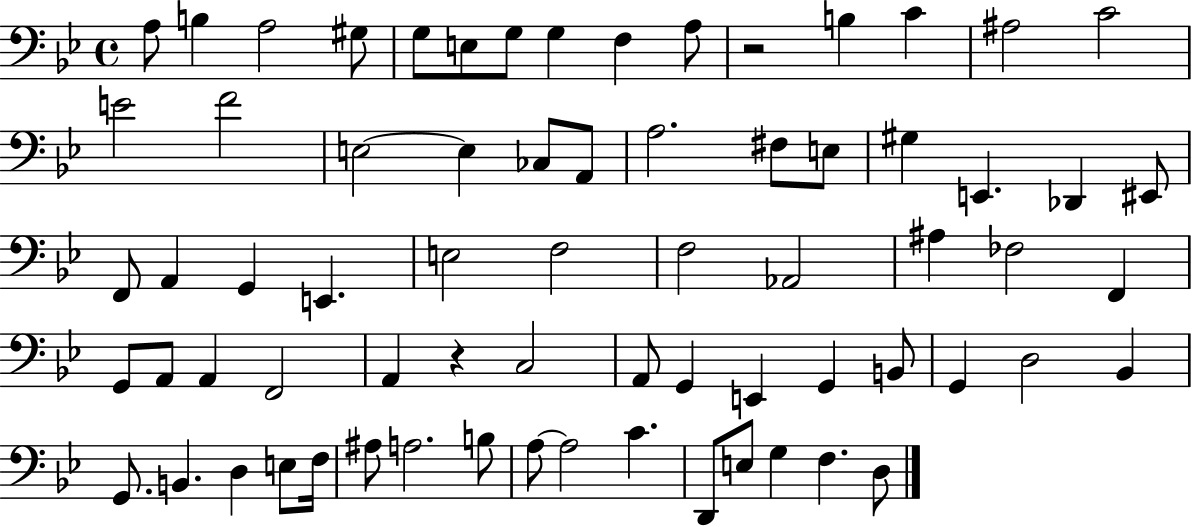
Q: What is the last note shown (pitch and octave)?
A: D3